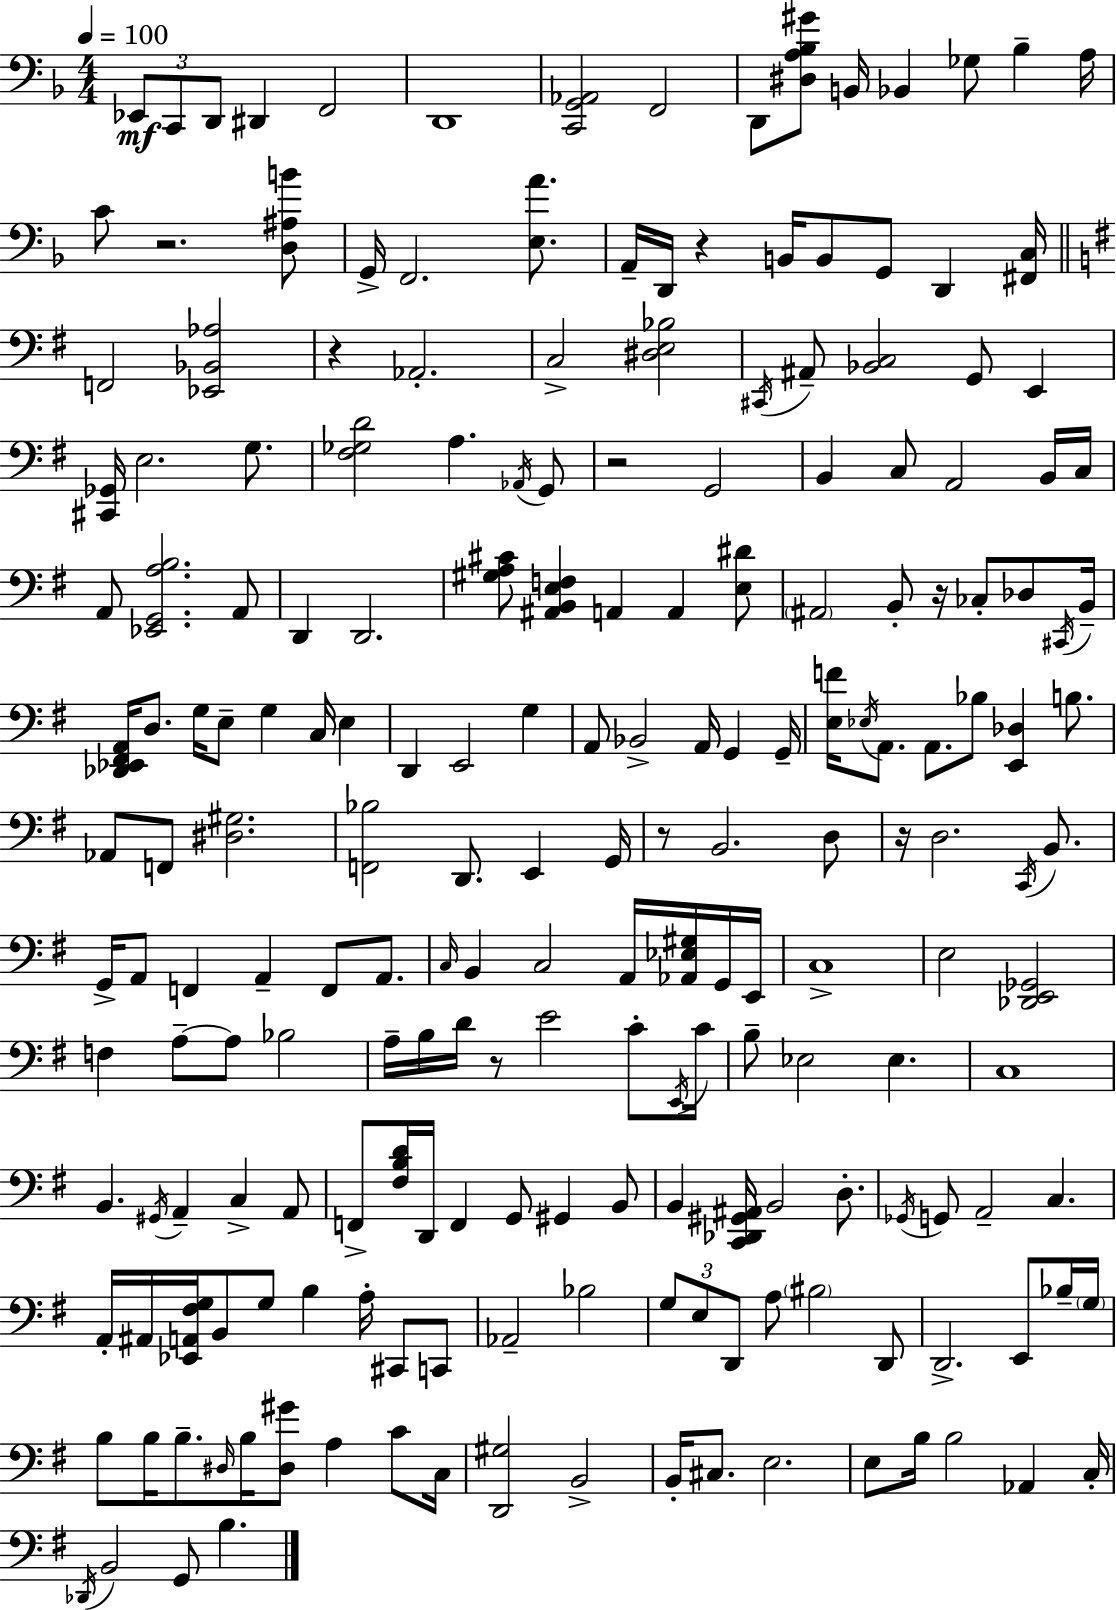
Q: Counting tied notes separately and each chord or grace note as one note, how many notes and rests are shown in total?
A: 203